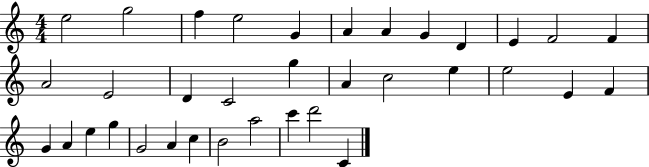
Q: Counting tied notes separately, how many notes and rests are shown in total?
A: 35